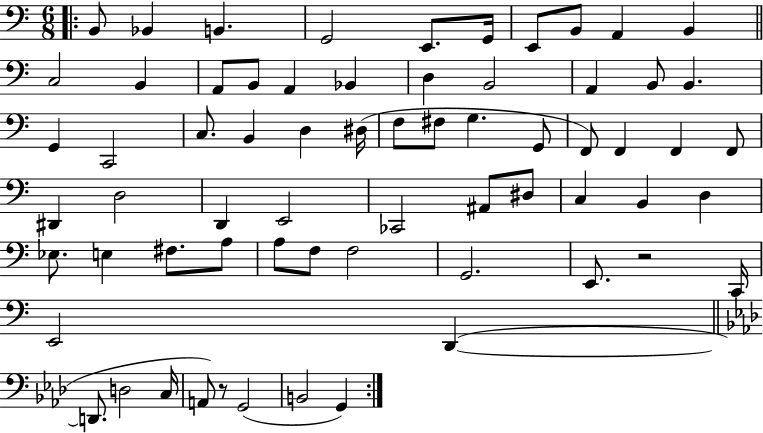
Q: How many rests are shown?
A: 2